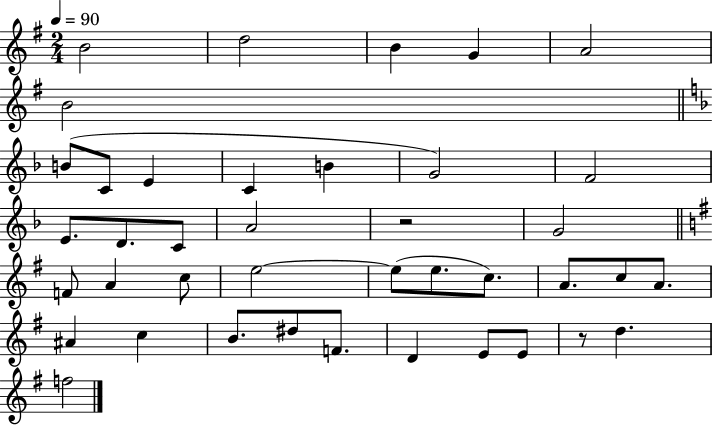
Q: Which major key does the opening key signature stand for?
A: G major